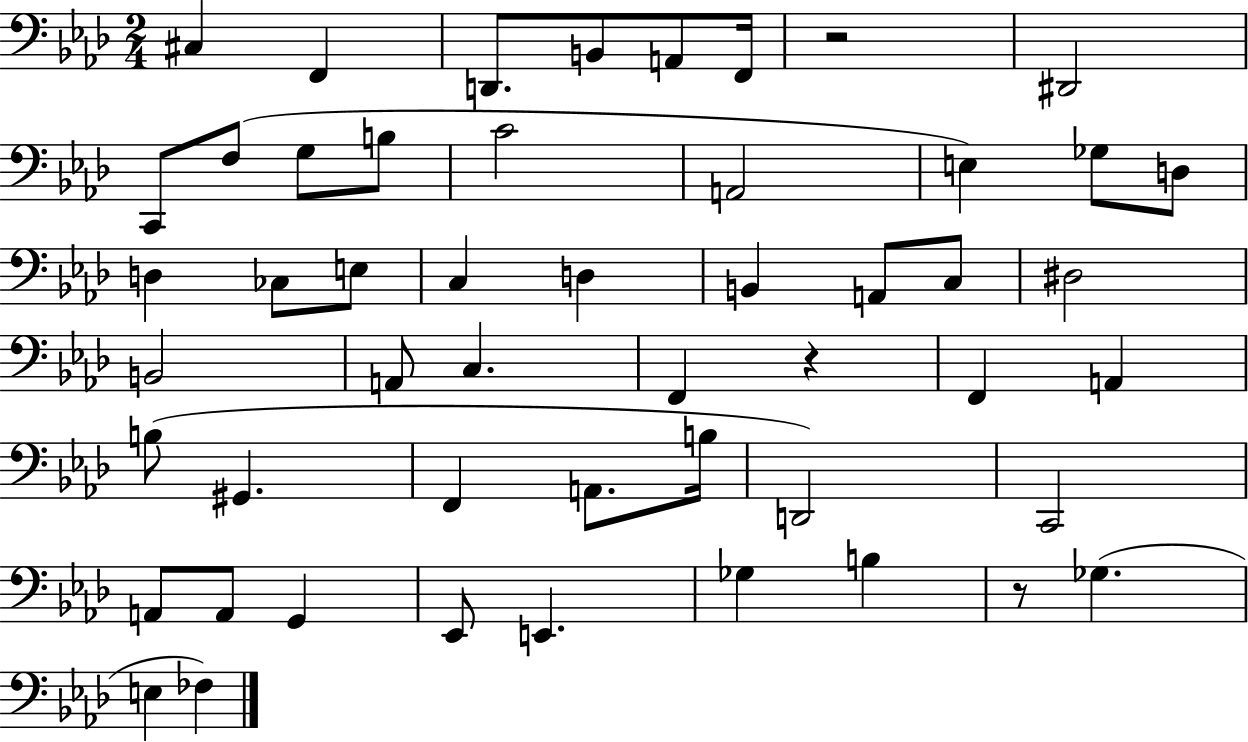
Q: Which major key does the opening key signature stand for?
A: Ab major